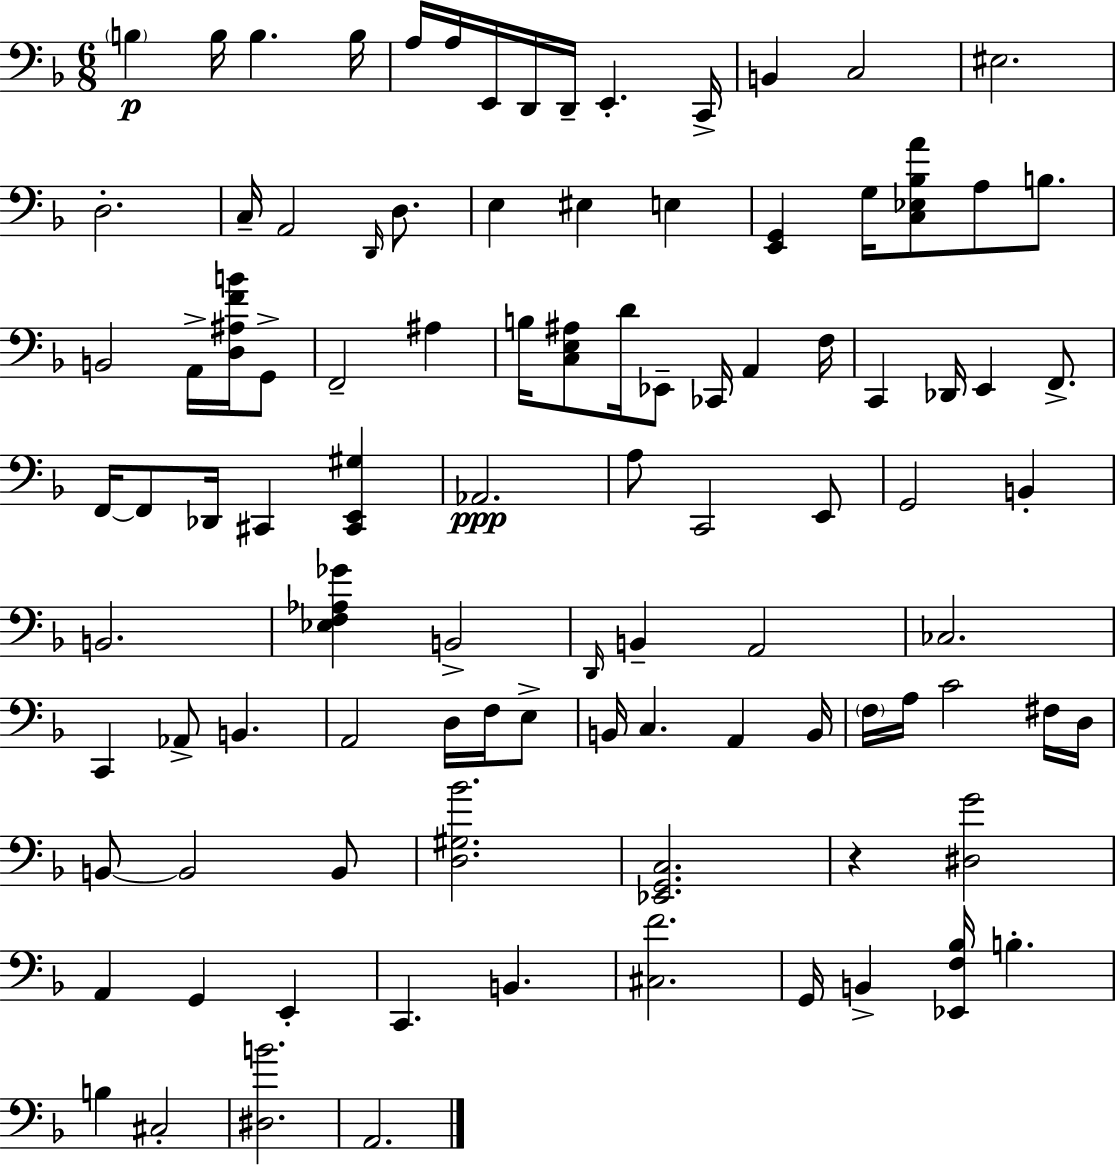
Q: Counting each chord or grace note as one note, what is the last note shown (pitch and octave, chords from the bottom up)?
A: A2